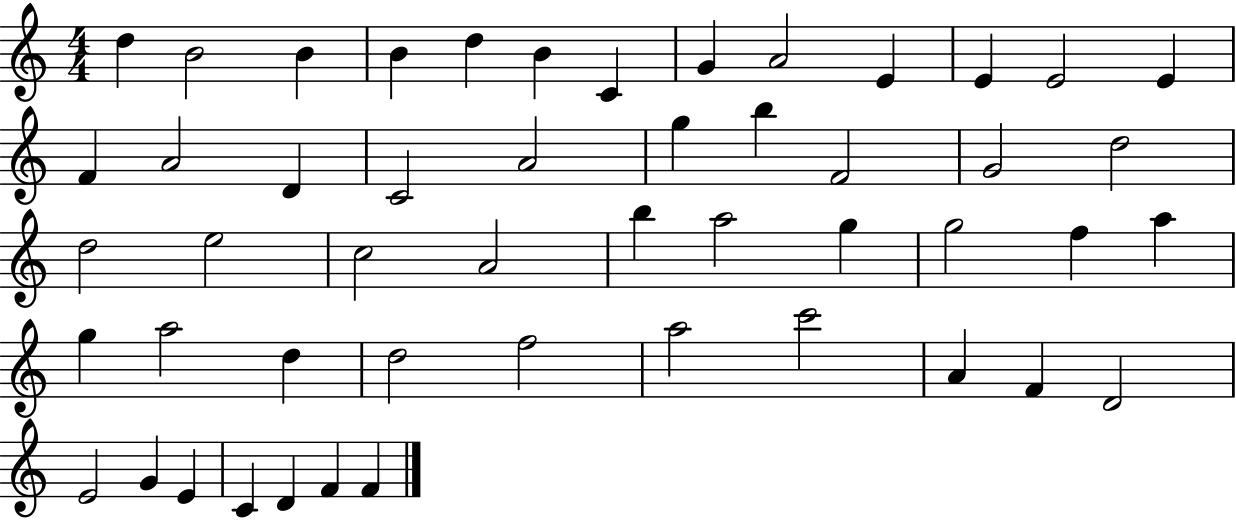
D5/q B4/h B4/q B4/q D5/q B4/q C4/q G4/q A4/h E4/q E4/q E4/h E4/q F4/q A4/h D4/q C4/h A4/h G5/q B5/q F4/h G4/h D5/h D5/h E5/h C5/h A4/h B5/q A5/h G5/q G5/h F5/q A5/q G5/q A5/h D5/q D5/h F5/h A5/h C6/h A4/q F4/q D4/h E4/h G4/q E4/q C4/q D4/q F4/q F4/q